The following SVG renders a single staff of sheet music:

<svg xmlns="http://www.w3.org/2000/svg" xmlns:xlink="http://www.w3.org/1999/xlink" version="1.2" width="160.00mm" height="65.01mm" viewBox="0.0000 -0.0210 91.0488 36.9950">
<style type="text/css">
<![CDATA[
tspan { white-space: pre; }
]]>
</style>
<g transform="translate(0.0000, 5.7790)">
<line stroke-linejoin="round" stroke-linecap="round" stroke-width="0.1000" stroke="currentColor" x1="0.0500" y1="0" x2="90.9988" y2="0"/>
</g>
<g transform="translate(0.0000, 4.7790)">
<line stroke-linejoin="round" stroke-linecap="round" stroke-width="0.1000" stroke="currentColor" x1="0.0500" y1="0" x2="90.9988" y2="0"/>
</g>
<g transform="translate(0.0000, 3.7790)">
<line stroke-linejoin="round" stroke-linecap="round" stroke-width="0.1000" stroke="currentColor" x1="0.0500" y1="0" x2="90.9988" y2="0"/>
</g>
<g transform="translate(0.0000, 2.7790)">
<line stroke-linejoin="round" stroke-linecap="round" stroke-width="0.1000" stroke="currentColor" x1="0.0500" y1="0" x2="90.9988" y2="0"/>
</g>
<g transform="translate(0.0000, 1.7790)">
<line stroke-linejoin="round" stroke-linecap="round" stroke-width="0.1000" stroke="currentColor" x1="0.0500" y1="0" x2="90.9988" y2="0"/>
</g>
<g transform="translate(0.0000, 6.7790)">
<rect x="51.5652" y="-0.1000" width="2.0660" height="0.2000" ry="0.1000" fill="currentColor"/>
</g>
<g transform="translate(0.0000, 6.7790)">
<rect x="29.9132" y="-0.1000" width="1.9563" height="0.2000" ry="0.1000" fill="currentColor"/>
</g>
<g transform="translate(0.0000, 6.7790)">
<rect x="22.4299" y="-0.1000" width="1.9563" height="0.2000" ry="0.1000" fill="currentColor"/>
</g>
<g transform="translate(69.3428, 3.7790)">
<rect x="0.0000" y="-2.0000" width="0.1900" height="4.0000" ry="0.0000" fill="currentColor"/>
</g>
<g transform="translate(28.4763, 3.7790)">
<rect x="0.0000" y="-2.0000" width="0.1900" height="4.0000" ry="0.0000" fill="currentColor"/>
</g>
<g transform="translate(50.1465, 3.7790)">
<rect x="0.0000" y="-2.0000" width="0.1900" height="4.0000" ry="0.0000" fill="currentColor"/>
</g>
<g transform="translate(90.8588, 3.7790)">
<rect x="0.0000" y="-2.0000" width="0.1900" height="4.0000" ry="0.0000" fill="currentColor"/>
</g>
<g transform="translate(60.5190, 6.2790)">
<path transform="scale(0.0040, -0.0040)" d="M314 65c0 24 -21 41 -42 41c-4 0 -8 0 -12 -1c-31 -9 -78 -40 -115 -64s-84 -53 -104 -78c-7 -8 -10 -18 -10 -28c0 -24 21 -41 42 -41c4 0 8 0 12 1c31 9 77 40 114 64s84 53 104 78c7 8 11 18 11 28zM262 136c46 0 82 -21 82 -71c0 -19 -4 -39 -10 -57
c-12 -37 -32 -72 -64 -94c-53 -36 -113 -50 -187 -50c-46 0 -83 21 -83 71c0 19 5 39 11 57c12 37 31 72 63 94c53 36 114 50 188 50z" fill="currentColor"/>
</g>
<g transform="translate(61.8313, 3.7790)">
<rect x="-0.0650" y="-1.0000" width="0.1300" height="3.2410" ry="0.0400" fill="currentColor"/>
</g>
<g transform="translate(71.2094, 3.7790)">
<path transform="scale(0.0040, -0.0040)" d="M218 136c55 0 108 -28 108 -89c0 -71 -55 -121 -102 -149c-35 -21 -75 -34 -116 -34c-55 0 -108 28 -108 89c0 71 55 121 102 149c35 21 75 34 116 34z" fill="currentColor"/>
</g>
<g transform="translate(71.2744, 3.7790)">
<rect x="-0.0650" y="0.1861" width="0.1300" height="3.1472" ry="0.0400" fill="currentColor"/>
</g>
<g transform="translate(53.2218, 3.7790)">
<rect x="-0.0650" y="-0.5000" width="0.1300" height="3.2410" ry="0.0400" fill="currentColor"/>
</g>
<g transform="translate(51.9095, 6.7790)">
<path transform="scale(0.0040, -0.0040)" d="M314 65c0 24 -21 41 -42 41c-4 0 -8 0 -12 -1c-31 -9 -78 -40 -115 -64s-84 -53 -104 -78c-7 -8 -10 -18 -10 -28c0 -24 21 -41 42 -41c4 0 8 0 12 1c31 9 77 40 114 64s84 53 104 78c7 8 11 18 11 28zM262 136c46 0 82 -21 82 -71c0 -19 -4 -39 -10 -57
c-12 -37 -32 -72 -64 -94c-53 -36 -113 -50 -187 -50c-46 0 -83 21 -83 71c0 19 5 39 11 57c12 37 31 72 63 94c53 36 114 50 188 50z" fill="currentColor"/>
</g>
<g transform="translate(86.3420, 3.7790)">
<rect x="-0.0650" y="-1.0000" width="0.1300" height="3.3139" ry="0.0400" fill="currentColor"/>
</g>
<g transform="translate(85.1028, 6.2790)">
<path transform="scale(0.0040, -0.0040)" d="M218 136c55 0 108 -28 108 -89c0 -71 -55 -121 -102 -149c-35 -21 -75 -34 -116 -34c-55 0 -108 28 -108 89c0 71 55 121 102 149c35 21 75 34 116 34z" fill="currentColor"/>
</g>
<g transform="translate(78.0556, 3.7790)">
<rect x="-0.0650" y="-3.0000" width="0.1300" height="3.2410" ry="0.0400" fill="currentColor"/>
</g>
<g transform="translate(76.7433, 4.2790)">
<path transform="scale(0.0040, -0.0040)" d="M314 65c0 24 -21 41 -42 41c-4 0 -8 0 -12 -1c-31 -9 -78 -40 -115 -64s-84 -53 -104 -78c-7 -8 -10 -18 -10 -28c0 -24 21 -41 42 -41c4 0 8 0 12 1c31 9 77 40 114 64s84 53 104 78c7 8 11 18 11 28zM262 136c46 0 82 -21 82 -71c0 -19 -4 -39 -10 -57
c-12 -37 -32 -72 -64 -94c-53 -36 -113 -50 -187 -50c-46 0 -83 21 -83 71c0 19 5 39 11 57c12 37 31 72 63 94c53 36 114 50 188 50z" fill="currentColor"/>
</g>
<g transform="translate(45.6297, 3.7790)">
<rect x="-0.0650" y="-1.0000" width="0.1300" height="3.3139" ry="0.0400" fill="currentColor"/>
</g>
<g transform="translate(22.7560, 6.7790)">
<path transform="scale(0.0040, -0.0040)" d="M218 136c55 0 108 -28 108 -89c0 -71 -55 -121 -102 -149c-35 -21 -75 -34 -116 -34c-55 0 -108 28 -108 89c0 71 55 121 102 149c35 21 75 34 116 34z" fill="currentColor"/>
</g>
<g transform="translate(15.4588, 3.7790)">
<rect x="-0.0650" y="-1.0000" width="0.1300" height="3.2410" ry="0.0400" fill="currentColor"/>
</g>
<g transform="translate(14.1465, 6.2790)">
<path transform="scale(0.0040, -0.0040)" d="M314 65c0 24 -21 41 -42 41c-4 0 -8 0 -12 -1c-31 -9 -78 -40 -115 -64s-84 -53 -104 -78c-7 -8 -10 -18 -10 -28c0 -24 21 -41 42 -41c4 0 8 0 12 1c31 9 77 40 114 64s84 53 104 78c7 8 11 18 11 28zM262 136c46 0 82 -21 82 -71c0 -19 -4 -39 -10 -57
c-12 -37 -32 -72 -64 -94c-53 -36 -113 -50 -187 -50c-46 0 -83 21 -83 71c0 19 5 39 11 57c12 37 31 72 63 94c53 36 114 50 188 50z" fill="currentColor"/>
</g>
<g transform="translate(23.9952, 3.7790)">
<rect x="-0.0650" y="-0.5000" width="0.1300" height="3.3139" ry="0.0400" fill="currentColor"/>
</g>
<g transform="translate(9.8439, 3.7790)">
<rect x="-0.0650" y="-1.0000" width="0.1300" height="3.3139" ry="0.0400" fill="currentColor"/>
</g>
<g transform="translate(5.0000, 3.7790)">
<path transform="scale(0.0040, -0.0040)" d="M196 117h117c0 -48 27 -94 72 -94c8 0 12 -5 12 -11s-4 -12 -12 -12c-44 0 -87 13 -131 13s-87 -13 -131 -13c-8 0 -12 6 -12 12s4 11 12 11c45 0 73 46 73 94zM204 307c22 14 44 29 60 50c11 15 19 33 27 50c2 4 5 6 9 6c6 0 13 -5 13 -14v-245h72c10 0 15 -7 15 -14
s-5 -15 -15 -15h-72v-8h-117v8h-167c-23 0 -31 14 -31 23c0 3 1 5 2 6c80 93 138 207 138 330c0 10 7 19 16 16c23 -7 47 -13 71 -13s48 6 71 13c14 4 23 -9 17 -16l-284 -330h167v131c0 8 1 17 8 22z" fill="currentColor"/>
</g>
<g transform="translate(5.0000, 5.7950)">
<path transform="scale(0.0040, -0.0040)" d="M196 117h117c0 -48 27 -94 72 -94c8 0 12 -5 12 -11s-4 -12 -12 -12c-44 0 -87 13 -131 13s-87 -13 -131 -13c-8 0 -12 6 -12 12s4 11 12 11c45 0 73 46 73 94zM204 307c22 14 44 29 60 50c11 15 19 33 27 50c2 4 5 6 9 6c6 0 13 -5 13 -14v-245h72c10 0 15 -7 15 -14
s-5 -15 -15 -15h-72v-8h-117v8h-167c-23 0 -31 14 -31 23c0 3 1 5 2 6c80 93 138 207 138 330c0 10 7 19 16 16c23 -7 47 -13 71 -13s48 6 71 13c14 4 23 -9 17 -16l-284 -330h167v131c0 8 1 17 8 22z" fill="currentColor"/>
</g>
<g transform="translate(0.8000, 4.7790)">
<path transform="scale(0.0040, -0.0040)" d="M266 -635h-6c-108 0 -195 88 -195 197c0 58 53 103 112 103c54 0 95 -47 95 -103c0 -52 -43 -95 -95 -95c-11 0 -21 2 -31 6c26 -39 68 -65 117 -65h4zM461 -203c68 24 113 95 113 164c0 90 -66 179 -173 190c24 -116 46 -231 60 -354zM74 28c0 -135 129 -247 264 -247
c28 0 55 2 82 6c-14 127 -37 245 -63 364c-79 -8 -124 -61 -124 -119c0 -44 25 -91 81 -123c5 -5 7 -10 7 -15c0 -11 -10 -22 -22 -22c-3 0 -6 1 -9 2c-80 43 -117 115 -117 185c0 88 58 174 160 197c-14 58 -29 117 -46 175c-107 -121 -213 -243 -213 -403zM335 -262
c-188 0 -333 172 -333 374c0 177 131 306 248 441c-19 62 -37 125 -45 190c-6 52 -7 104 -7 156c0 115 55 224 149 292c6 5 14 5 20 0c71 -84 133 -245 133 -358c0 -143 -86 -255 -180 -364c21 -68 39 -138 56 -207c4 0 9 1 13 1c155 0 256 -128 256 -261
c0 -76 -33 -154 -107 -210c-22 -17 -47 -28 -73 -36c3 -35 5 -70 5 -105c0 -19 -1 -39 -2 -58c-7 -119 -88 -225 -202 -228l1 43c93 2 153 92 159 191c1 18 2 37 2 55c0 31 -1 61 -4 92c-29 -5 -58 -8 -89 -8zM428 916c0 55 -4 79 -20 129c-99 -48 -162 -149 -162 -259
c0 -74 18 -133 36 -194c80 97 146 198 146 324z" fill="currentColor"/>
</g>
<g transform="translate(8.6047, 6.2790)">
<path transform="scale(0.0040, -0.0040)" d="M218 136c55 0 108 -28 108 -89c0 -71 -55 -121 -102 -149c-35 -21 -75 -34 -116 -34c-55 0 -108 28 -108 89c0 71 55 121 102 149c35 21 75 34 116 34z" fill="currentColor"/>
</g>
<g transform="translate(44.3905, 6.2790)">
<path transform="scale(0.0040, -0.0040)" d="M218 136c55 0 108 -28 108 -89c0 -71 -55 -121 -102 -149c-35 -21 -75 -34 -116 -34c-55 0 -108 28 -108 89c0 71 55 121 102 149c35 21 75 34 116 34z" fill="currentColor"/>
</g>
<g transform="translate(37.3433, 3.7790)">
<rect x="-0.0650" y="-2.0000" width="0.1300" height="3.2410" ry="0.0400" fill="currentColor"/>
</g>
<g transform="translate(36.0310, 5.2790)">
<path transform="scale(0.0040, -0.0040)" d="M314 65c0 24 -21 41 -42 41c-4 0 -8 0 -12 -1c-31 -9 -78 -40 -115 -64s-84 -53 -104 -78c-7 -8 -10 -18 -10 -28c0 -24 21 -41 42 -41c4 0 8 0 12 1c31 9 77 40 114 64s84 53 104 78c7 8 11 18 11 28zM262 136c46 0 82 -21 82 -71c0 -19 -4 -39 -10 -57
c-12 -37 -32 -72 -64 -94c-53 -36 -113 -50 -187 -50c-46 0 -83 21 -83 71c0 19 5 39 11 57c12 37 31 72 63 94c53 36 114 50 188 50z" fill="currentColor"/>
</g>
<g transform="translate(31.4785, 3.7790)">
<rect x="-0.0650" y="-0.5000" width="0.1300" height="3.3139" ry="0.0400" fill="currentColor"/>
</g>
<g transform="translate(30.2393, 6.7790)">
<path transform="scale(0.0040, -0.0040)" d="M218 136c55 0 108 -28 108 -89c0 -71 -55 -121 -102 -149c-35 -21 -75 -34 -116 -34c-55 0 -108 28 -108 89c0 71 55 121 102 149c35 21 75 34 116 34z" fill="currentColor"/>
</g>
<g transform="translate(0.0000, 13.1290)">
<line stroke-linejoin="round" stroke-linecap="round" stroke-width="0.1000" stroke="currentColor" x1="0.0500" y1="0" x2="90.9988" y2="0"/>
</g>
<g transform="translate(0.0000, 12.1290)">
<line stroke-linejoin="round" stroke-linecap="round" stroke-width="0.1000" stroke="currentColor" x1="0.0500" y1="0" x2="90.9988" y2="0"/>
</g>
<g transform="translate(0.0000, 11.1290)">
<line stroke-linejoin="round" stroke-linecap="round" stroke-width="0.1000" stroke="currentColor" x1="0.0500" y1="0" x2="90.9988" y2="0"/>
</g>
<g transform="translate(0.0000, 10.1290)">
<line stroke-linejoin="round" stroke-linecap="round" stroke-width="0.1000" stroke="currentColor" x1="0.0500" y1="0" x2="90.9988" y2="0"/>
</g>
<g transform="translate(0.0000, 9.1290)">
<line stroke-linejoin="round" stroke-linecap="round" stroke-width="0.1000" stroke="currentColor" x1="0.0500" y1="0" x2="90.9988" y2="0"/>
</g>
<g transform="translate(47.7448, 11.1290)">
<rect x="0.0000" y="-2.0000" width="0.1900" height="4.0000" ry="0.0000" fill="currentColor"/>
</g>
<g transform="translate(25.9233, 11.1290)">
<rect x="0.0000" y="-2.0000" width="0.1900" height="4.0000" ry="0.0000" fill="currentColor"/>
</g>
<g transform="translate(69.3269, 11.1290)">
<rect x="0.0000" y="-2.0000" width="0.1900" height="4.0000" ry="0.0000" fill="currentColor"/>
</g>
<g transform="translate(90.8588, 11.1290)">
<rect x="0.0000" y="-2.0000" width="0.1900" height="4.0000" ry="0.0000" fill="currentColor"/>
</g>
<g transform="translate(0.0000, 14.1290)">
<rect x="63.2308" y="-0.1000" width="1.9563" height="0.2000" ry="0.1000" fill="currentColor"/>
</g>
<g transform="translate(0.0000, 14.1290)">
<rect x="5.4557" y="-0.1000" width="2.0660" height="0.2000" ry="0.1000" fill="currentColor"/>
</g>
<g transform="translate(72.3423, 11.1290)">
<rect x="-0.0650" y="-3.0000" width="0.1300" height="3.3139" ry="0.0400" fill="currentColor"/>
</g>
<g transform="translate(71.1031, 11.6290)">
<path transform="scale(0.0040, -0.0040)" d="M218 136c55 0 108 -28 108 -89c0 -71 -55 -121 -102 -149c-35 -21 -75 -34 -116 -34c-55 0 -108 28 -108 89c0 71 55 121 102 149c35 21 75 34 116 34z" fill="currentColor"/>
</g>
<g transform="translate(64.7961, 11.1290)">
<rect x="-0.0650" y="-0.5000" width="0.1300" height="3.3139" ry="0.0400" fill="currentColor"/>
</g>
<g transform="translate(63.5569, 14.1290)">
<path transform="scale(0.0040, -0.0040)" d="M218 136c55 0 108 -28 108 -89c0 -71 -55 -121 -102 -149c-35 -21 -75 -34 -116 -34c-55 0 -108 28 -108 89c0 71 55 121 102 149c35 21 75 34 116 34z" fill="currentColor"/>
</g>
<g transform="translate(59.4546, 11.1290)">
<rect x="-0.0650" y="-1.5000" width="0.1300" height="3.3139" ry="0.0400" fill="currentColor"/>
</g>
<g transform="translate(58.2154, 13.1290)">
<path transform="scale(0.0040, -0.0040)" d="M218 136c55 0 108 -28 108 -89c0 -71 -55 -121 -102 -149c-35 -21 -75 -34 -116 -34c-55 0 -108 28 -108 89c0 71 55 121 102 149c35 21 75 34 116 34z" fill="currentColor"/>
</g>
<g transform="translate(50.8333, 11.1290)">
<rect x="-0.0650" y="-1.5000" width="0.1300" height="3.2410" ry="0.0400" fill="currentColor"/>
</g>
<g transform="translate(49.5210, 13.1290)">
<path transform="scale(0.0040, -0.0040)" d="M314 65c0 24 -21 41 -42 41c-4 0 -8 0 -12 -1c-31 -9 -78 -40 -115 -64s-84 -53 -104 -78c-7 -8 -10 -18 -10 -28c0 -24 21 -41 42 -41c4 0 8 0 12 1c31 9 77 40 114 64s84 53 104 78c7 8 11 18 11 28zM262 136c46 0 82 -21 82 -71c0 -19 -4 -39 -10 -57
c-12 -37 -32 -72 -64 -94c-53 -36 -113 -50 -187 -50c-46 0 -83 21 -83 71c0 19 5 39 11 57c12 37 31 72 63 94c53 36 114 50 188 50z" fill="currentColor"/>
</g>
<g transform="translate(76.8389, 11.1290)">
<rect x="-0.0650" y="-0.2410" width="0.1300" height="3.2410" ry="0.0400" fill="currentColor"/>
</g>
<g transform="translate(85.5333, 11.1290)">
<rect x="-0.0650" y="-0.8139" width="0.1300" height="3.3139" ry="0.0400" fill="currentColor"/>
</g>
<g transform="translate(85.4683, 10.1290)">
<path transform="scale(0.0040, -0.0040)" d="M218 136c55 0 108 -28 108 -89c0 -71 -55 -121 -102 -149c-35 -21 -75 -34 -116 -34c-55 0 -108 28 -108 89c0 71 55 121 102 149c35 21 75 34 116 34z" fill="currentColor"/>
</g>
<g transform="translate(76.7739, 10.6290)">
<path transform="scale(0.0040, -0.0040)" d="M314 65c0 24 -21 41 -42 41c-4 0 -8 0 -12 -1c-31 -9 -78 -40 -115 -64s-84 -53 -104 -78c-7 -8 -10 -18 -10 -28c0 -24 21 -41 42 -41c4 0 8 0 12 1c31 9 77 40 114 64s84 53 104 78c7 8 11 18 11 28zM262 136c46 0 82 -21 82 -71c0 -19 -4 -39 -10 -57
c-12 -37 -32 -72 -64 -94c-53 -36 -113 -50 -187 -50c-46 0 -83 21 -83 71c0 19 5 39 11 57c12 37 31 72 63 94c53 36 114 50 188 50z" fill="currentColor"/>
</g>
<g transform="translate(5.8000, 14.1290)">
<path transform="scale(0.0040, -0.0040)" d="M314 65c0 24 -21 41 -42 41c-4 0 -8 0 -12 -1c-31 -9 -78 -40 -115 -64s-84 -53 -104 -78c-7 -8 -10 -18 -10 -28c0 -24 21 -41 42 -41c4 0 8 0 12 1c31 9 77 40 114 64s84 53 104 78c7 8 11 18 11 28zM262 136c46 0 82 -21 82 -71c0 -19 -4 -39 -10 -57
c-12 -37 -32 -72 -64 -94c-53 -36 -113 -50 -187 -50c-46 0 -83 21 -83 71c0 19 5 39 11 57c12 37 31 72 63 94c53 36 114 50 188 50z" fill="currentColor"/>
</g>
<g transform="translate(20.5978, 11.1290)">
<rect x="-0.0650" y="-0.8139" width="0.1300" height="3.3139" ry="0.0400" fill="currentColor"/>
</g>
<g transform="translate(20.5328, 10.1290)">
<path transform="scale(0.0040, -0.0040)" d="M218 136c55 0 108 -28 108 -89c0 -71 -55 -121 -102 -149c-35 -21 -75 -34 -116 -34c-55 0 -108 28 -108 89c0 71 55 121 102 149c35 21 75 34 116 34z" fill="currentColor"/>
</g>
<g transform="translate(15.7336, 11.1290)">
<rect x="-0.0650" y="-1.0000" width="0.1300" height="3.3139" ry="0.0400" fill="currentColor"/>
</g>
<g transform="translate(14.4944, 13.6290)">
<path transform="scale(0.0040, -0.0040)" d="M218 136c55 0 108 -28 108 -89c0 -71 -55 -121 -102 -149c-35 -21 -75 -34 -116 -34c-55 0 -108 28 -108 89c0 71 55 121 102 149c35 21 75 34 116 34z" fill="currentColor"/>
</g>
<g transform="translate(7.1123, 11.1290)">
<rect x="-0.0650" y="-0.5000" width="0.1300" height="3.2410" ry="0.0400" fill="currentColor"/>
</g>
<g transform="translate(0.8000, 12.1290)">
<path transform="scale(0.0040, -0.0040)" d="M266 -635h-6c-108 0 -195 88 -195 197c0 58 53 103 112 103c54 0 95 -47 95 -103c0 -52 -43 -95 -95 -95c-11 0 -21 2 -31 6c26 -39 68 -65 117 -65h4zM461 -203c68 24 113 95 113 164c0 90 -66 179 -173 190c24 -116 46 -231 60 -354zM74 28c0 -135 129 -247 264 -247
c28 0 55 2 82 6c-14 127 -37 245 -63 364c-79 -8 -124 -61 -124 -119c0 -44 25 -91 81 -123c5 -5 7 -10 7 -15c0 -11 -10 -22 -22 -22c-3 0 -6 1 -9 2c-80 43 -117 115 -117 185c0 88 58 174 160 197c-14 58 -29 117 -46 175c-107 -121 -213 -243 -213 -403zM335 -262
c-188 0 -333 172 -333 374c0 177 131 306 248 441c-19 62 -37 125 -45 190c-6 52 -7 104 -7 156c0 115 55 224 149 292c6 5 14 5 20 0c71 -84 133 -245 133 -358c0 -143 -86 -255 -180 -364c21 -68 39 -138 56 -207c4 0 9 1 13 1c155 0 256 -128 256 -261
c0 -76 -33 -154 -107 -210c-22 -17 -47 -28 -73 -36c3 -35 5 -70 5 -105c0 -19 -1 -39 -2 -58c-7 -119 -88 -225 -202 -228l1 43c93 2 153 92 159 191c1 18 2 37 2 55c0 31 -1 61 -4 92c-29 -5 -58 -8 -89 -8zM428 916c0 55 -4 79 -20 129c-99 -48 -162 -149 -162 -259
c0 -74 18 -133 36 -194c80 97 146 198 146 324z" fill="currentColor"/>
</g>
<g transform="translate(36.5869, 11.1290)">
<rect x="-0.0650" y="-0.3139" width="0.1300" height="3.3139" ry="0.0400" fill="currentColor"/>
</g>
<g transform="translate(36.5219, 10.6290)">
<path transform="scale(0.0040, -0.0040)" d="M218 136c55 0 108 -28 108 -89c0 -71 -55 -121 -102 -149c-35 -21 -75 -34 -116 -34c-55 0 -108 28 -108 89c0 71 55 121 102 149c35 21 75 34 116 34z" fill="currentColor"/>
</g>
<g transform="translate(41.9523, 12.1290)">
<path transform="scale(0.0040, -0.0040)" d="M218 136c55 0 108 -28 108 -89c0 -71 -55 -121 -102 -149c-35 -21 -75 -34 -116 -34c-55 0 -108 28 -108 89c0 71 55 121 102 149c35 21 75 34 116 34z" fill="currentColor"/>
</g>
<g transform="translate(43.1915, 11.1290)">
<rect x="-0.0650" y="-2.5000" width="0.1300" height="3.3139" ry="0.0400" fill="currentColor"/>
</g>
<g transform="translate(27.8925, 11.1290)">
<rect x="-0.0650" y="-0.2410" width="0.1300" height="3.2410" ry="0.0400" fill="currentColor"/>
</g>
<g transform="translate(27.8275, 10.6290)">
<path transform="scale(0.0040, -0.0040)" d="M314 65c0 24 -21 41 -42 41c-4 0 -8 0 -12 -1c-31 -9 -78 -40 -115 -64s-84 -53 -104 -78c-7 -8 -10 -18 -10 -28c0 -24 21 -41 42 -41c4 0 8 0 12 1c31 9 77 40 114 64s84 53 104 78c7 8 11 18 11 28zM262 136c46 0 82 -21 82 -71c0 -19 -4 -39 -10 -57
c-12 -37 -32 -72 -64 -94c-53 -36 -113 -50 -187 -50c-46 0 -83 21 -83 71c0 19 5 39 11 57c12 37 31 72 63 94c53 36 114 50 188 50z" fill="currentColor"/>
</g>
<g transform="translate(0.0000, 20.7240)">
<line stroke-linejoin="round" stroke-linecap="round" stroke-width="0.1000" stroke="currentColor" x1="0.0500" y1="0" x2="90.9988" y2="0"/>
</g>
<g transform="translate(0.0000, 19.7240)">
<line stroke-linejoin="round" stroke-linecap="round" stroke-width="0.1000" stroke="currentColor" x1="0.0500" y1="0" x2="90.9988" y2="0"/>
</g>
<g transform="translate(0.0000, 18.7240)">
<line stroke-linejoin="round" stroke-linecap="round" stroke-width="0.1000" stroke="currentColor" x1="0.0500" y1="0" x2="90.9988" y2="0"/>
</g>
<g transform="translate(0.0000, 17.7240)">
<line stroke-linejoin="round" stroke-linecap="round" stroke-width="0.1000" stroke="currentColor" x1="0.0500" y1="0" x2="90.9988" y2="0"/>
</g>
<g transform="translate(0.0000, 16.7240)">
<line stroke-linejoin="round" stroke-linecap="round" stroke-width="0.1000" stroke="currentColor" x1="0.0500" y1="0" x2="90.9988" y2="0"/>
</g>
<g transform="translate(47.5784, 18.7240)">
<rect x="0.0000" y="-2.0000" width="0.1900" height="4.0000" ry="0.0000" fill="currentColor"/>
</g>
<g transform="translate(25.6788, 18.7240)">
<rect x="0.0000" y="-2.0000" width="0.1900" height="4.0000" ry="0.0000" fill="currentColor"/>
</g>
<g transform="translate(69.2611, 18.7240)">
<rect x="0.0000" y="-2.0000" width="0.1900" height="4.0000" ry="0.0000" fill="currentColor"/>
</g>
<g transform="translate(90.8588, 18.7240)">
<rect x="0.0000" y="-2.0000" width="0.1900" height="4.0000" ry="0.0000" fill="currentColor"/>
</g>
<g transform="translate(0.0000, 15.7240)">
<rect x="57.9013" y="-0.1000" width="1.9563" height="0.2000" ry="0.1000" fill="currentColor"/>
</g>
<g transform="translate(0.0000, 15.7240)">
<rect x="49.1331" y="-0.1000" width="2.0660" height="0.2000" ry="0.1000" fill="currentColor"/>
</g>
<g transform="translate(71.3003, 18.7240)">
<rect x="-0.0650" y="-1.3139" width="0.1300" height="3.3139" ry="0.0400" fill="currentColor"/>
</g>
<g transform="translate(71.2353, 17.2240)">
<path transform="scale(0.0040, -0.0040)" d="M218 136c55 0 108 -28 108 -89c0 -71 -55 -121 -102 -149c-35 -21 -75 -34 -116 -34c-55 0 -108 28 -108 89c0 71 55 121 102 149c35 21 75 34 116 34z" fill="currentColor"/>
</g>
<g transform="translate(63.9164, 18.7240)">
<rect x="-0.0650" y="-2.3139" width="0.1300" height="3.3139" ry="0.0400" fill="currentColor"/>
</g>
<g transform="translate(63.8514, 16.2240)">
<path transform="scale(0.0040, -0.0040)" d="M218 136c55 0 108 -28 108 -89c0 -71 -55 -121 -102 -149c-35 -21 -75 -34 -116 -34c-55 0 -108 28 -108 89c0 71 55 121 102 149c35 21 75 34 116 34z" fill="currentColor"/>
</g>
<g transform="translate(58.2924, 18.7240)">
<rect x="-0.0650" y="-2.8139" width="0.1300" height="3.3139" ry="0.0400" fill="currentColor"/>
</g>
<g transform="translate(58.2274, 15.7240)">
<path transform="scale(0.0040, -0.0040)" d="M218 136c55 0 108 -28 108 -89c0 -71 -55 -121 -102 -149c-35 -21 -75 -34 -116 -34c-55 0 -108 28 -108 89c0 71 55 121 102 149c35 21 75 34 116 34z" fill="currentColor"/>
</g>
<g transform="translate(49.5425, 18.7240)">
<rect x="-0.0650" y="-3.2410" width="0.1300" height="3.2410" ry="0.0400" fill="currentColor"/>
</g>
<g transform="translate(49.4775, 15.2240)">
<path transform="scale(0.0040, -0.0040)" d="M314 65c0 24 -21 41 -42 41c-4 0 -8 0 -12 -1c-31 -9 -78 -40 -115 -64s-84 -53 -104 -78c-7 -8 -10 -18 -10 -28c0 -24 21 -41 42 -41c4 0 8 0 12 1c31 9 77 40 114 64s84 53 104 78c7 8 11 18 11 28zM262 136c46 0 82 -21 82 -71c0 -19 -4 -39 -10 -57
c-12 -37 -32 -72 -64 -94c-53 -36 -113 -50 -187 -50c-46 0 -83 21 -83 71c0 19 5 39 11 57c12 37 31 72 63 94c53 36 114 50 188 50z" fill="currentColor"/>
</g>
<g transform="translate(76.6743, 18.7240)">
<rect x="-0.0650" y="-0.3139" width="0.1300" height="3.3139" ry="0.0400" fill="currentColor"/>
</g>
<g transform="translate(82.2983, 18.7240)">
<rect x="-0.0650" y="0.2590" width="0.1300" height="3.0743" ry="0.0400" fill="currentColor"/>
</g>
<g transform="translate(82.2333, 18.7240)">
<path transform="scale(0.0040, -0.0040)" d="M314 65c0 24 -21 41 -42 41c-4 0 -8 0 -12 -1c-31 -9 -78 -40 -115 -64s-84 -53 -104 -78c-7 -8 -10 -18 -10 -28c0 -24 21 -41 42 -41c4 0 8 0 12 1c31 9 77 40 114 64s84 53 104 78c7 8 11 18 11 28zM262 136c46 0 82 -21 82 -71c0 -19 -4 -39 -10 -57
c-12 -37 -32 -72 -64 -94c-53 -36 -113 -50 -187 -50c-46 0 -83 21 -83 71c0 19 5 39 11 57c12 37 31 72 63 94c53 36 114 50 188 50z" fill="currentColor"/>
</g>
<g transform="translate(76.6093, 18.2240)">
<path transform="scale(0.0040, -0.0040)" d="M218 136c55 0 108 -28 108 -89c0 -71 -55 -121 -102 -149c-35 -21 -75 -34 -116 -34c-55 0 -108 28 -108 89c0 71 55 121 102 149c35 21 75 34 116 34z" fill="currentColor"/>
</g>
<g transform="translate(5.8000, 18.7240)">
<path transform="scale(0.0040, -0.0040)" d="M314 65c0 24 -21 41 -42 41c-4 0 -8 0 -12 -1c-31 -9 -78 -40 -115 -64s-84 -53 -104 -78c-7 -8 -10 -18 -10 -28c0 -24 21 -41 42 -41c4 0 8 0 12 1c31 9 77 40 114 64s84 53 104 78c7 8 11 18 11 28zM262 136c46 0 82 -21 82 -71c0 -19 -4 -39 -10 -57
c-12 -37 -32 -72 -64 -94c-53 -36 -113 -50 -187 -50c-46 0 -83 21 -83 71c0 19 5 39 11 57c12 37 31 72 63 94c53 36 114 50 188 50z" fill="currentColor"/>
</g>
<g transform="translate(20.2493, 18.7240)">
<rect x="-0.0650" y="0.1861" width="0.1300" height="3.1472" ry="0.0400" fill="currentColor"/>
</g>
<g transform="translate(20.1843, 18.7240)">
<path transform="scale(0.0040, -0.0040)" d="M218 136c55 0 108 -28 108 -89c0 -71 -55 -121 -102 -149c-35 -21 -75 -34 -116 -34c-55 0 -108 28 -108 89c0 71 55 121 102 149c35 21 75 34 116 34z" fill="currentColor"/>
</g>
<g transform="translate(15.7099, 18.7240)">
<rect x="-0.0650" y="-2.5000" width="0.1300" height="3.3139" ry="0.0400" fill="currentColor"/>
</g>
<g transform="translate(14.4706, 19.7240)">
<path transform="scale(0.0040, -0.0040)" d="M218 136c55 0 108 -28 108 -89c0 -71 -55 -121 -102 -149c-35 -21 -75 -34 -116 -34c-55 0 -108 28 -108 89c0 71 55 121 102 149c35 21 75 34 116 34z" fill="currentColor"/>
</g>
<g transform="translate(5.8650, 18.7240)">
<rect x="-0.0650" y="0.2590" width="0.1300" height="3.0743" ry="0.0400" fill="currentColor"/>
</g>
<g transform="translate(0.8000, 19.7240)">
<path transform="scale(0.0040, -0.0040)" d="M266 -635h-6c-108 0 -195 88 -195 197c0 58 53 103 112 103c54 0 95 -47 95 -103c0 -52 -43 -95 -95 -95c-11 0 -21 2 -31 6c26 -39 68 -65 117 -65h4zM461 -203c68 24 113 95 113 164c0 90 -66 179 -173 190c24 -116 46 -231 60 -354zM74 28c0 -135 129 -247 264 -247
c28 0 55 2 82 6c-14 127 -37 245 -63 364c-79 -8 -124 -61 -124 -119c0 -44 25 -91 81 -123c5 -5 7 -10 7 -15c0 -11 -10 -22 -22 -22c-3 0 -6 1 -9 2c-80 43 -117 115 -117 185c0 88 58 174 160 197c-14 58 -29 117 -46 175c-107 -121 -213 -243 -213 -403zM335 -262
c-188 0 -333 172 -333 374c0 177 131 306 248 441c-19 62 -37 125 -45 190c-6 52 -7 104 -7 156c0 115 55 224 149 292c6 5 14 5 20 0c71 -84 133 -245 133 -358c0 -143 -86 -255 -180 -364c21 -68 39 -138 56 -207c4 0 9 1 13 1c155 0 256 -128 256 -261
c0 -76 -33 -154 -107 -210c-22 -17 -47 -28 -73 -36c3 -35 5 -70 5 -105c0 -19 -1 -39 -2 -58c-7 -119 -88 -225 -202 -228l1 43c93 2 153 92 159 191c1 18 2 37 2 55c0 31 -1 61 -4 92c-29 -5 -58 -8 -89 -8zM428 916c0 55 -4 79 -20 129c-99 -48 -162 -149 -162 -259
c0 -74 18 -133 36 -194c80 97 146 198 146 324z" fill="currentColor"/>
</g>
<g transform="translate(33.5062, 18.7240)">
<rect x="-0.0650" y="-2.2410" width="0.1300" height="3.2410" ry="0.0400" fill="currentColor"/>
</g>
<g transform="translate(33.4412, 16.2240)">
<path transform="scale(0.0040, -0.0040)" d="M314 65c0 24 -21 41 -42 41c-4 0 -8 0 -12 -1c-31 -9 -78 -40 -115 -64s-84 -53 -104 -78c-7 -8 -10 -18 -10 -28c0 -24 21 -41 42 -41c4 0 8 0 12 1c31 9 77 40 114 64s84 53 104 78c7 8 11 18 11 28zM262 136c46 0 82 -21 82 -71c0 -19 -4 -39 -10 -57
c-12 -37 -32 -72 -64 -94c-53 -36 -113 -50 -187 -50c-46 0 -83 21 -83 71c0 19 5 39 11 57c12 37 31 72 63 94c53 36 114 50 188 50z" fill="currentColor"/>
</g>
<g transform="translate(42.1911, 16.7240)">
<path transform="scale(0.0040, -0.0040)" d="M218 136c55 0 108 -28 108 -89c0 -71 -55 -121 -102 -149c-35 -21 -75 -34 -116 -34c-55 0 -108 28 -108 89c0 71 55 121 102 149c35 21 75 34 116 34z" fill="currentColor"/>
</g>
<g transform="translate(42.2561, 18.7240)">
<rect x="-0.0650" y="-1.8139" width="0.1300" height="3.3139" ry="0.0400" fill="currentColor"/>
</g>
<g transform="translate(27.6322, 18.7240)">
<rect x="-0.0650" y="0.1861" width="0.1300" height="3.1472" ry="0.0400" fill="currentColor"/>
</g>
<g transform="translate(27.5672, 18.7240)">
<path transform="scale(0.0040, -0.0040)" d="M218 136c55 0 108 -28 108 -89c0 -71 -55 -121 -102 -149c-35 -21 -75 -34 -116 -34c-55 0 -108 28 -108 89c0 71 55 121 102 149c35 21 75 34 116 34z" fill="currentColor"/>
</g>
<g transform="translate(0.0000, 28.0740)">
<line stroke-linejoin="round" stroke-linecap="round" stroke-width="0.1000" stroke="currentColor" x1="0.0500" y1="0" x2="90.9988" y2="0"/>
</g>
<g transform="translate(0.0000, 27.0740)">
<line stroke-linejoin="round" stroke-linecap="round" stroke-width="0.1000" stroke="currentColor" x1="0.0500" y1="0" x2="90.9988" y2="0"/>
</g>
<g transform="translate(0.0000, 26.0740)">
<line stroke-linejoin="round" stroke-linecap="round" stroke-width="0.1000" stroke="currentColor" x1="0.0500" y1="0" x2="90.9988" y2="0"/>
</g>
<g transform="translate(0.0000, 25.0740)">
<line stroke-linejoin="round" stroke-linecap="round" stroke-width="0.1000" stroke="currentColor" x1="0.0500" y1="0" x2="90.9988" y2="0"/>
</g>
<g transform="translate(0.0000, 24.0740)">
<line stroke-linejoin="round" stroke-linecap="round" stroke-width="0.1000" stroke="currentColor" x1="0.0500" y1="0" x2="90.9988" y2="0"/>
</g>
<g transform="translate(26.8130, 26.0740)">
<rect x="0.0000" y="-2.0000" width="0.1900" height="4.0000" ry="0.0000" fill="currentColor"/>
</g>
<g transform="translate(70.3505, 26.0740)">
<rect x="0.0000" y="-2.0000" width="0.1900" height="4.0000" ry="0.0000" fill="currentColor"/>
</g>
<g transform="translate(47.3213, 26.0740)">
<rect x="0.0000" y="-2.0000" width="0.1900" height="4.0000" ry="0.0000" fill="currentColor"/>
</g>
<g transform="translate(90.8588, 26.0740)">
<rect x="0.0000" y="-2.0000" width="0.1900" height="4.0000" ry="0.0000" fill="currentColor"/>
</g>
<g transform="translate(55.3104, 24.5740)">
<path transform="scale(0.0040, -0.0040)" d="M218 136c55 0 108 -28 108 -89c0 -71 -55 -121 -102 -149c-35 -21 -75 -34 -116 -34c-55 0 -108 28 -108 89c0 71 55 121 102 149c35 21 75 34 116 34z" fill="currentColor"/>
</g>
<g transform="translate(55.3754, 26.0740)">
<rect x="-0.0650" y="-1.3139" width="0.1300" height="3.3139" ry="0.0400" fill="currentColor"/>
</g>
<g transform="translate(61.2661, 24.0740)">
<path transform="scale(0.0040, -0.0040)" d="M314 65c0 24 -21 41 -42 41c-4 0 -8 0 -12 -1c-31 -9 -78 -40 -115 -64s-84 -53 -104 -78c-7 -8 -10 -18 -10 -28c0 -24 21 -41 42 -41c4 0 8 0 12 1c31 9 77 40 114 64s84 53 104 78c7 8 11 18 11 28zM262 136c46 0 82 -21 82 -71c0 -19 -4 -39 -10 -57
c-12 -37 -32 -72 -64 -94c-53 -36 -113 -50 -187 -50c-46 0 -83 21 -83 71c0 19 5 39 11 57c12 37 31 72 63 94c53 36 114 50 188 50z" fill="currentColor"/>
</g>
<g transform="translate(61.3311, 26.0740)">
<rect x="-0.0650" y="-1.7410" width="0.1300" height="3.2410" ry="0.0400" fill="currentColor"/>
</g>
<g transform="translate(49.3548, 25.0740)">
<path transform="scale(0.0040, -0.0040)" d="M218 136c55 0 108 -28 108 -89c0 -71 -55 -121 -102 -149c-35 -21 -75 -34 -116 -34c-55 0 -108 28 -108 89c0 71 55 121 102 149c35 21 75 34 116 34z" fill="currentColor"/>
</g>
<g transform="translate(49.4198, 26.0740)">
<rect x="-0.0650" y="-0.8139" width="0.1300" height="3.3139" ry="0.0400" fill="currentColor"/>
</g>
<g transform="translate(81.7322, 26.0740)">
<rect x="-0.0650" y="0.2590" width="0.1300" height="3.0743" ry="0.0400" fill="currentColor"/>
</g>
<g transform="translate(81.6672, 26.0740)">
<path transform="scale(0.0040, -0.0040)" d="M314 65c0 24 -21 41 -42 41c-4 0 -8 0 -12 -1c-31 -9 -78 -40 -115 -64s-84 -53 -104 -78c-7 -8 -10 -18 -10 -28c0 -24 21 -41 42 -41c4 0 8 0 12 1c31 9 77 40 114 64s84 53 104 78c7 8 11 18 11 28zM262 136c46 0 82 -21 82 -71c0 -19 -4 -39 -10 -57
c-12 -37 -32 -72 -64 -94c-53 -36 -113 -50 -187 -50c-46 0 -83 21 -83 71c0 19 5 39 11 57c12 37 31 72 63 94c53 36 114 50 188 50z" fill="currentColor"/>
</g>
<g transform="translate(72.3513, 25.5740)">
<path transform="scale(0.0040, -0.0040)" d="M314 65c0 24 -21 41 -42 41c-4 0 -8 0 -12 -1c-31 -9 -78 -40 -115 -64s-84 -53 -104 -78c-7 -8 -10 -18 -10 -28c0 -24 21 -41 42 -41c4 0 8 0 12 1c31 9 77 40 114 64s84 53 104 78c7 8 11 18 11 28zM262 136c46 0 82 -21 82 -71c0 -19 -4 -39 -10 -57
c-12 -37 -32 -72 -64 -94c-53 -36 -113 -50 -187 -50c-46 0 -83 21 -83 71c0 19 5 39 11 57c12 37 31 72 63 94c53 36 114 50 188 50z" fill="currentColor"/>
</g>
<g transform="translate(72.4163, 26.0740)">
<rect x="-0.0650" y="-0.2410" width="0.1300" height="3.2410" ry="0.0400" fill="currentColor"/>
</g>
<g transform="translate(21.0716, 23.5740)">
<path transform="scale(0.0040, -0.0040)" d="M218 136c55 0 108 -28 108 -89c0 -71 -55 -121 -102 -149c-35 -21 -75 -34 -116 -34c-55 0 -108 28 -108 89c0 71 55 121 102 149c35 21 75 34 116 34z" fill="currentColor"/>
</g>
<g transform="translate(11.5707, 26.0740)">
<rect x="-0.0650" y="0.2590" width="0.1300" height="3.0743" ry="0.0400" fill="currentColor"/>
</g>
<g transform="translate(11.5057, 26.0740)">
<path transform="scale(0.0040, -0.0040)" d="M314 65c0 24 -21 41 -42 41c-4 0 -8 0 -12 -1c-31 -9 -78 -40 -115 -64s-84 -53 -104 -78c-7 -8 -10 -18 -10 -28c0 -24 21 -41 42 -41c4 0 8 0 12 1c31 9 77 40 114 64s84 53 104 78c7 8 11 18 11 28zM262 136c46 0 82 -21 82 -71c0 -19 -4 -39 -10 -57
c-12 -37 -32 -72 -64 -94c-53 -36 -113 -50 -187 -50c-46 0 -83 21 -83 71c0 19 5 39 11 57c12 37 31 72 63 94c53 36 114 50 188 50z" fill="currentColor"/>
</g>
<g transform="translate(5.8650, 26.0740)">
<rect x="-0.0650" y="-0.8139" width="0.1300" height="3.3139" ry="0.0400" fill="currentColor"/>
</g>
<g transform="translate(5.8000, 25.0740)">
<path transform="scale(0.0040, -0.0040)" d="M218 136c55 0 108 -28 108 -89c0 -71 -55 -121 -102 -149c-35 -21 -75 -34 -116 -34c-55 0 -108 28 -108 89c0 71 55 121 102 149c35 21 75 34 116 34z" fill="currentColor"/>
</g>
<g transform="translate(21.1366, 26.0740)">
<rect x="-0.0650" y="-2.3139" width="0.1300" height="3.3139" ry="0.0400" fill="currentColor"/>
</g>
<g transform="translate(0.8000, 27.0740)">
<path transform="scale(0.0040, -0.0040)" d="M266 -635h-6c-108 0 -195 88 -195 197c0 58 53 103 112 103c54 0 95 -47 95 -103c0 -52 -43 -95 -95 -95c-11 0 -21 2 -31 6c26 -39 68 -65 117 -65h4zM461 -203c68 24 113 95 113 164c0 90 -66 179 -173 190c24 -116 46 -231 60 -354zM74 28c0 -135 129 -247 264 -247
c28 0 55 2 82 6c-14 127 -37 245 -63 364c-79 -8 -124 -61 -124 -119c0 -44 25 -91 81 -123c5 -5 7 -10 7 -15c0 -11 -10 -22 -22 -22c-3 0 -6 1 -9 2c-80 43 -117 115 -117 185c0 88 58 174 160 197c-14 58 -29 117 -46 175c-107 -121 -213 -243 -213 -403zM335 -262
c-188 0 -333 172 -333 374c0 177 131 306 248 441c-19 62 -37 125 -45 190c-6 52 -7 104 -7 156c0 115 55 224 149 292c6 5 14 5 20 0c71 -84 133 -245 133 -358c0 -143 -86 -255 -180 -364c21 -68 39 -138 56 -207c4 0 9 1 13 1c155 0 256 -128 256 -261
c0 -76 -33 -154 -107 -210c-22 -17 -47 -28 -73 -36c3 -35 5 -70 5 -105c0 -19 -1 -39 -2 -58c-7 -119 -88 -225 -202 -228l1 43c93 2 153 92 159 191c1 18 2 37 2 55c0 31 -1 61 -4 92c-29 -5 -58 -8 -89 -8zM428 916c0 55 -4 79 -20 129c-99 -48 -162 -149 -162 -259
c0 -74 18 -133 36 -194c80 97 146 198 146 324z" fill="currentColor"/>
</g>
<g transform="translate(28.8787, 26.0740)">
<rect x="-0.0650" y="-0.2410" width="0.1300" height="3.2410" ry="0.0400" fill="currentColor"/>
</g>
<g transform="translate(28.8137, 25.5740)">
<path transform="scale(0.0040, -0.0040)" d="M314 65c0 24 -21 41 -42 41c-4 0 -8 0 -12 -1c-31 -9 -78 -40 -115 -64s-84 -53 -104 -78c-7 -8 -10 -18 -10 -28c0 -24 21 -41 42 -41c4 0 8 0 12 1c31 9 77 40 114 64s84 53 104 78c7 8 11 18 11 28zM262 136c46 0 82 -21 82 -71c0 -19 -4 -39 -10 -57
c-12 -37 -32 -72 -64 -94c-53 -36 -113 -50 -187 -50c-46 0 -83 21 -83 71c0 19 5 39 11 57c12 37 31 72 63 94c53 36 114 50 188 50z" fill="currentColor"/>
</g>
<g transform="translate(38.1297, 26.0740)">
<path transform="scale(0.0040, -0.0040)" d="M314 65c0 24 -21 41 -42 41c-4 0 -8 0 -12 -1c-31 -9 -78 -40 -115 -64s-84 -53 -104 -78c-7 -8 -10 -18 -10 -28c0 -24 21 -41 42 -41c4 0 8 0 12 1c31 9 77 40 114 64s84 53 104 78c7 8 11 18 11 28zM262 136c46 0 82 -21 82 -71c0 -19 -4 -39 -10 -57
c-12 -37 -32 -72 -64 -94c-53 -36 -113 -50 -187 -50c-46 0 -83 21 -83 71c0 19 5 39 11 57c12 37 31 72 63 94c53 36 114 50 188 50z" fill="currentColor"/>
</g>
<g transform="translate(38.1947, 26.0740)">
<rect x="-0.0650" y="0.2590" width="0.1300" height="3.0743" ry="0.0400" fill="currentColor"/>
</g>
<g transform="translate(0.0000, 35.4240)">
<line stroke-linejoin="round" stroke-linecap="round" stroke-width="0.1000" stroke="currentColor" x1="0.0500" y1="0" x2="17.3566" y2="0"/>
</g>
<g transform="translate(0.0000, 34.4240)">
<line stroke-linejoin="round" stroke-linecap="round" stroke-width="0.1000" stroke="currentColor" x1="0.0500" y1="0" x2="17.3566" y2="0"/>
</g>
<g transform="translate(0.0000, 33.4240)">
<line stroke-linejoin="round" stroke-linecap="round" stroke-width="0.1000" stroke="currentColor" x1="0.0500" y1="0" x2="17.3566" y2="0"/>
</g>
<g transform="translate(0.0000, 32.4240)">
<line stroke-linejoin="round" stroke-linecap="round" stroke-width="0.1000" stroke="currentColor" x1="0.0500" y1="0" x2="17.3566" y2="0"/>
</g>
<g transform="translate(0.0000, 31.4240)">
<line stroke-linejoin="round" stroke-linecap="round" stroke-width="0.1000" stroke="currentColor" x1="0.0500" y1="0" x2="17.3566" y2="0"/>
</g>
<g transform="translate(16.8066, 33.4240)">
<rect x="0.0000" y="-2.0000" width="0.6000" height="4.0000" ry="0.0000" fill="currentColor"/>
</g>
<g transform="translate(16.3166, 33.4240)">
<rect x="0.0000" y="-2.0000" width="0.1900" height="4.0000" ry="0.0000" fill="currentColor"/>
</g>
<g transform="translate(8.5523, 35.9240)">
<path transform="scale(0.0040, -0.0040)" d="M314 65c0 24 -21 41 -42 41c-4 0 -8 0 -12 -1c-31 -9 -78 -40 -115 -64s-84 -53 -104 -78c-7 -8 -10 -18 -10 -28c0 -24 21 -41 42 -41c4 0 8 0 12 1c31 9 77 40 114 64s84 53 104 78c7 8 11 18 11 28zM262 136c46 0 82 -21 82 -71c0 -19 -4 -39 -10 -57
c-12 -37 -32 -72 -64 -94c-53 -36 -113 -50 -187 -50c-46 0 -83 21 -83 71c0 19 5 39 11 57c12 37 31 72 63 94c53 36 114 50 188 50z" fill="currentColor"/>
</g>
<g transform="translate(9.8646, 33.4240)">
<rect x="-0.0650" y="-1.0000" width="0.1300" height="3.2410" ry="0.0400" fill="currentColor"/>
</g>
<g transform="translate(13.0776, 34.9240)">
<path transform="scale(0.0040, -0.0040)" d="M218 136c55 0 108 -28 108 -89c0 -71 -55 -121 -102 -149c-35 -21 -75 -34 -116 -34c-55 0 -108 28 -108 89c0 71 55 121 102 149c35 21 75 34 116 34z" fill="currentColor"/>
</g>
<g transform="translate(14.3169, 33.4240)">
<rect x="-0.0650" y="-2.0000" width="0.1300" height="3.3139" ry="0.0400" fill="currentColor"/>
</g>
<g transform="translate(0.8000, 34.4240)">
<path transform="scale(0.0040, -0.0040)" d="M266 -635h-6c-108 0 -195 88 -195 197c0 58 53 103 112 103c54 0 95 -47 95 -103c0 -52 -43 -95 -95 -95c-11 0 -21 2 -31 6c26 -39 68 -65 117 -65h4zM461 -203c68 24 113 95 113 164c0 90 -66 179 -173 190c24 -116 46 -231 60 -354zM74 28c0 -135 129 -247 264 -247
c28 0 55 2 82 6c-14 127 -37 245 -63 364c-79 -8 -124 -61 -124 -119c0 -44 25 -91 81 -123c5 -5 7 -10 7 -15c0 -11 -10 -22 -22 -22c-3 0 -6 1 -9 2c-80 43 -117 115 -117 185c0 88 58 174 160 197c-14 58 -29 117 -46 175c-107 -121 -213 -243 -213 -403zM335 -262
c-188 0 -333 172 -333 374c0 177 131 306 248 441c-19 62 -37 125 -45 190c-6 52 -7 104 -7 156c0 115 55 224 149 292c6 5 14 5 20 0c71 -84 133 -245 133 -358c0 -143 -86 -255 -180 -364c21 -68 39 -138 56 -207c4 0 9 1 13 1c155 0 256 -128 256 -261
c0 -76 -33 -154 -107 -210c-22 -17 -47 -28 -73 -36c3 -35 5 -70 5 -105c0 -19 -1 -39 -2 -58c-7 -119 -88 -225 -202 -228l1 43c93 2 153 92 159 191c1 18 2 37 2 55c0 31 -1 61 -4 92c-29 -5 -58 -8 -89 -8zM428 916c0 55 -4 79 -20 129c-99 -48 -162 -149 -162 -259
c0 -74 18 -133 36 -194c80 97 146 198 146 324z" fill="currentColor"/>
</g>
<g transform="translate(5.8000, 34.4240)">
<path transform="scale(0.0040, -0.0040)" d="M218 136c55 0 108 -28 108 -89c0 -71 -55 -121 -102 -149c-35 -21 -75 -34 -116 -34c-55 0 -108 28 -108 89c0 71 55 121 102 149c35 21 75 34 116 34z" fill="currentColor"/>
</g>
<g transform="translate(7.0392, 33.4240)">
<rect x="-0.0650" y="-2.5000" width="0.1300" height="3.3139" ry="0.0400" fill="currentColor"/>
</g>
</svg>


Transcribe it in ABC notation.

X:1
T:
M:4/4
L:1/8
K:C
D2 D4 C2 | C2 F4 D2 | C4 D4 | B2 A4 D2 |
C4 D2 d2 | c4 c2 G2 | E4 E2 C2 | A2 c4 d2 |
B4 G2 B2 | B2 g4 f2 | b4 a2 g2 | e2 c2 B4 |
d2 B4 g2 | c4 B4 | d2 e2 f4 | c4 B4 |
G2 D4 F2 |]